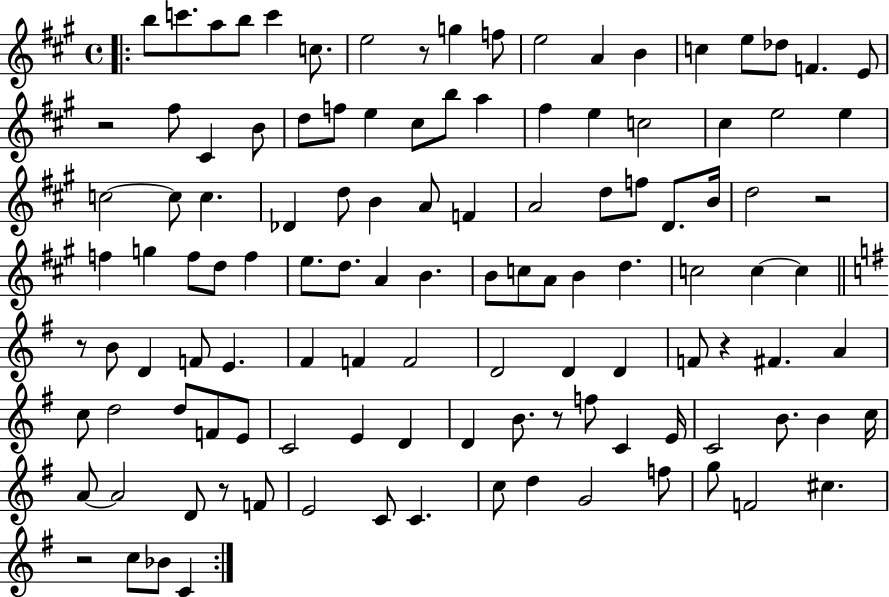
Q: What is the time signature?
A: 4/4